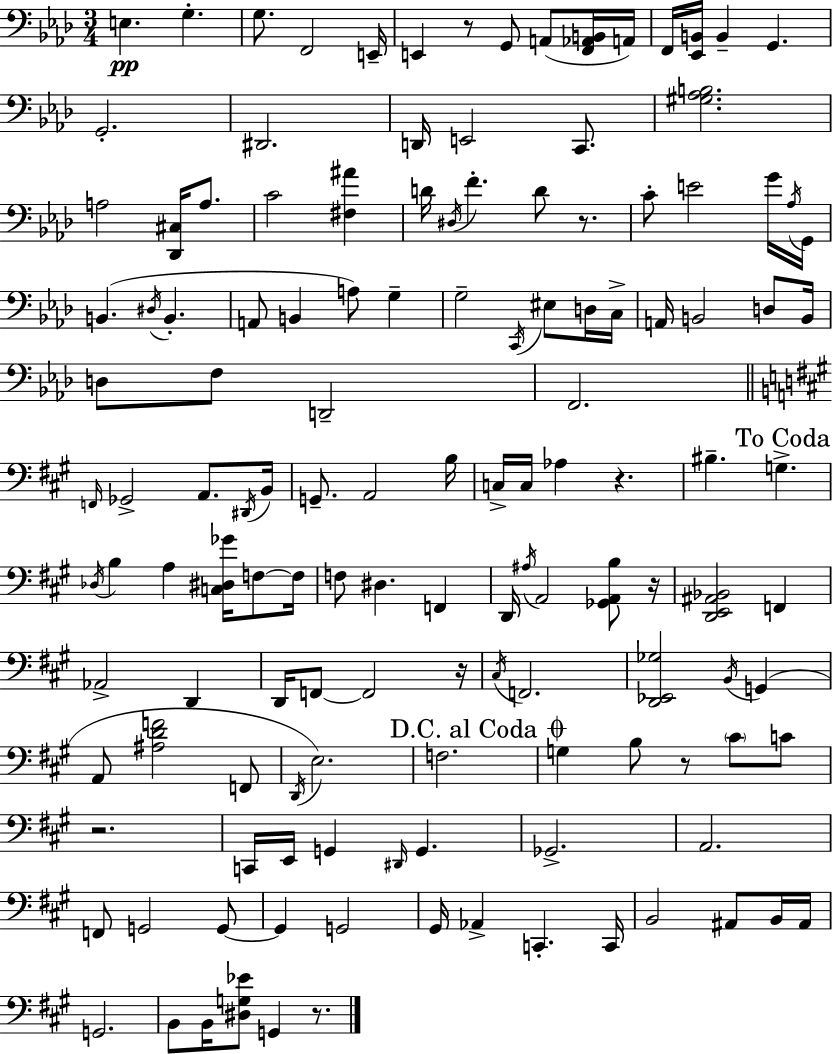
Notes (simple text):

E3/q. G3/q. G3/e. F2/h E2/s E2/q R/e G2/e A2/e [F2,Ab2,B2]/s A2/s F2/s [Eb2,B2]/s B2/q G2/q. G2/h. D#2/h. D2/s E2/h C2/e. [G#3,Ab3,B3]/h. A3/h [Db2,C#3]/s A3/e. C4/h [F#3,A#4]/q D4/s {D#3/s} F4/q. D4/e R/e. C4/e E4/h G4/s {Ab3/s} G2/s B2/q. {D#3/s} B2/q. A2/e B2/q A3/e G3/q G3/h {C2/s} E#3/e D3/s C3/s A2/s B2/h D3/e B2/s D3/e F3/e D2/h F2/h. {F2/s} Gb2/h A2/e. {D#2/s} B2/s G2/e. A2/h B3/s C3/s C3/s Ab3/q R/q. B#3/q. G3/q. {Db3/s} B3/q A3/q [C3,D#3,Gb4]/s F3/e F3/s F3/e D#3/q. F2/q D2/s {A#3/s} A2/h [Gb2,A2,B3]/e R/s [D2,E2,A#2,Bb2]/h F2/q Ab2/h D2/q D2/s F2/e F2/h R/s {C#3/s} F2/h. [D2,Eb2,Gb3]/h {B2/s} G2/q A2/e [A#3,D4,F4]/h F2/e {D2/s} E3/h. F3/h. G3/q B3/e R/e C#4/e C4/e R/h. C2/s E2/s G2/q {D#2/s} G2/q. Gb2/h. A2/h. F2/e G2/h G2/e G2/q G2/h G#2/s Ab2/q C2/q. C2/s B2/h A#2/e B2/s A#2/s G2/h. B2/e B2/s [D#3,G3,Eb4]/e G2/q R/e.